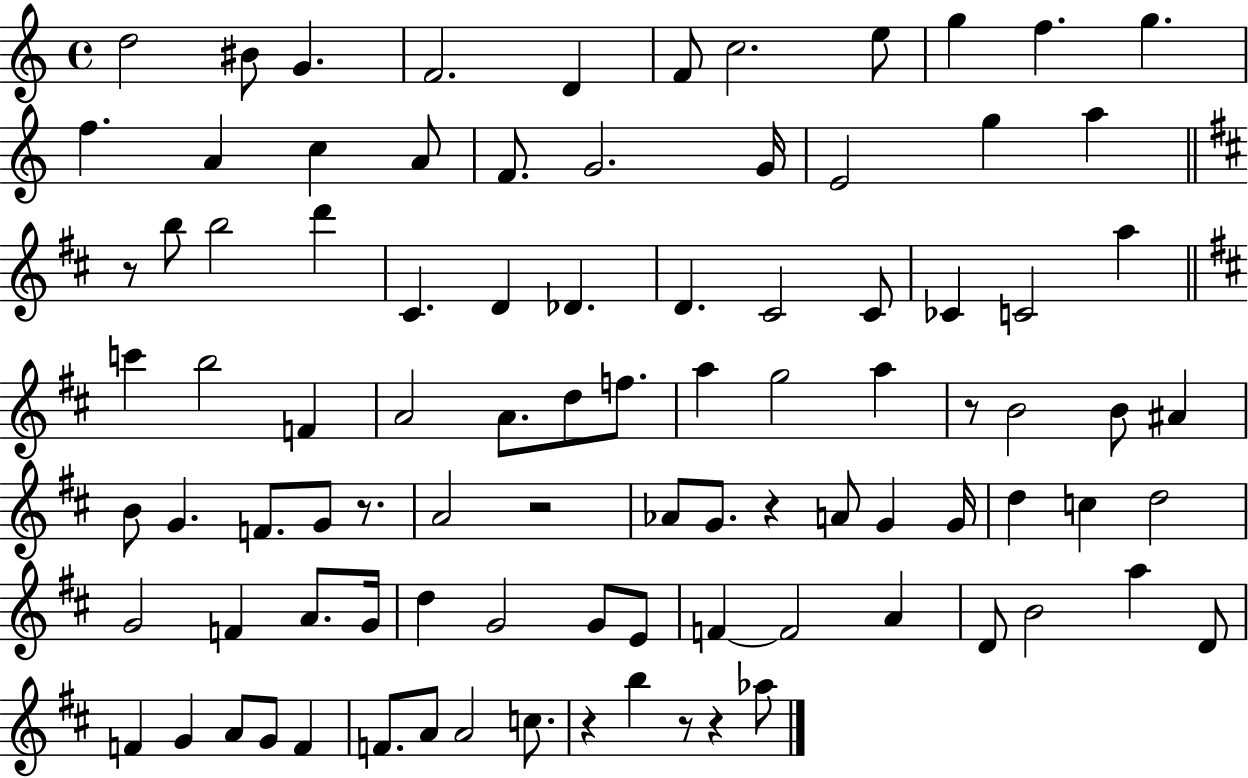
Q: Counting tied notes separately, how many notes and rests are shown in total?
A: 93